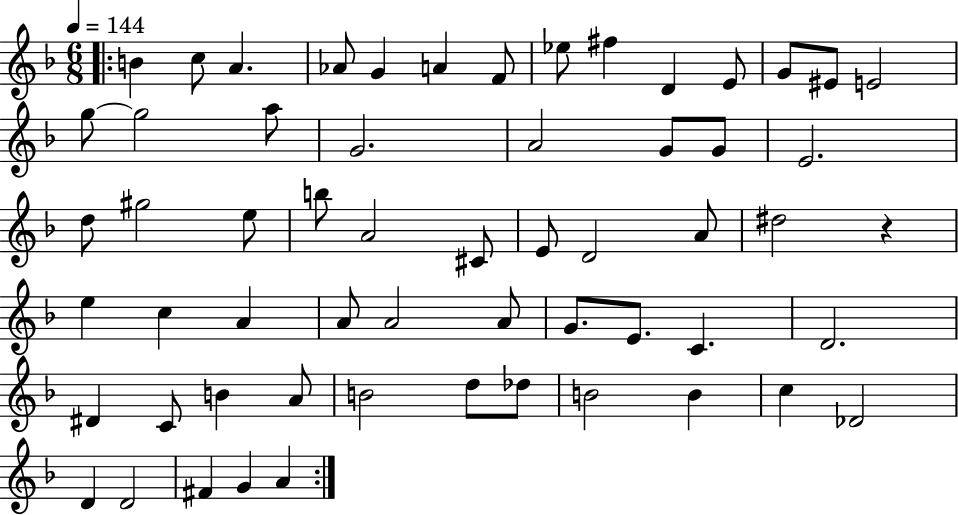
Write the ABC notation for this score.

X:1
T:
M:6/8
L:1/8
Q:1/4=144
K:F
|: =B2 c A3 | _A G2 =A2 F | _e ^f2 D2 =E | G ^E =E4 |
g- g4 a | G6 | A4 G G | E6 |
d ^g4 e | =b A4 ^C | E D4 A | ^d4 z2 |
e2 c2 A2 | A A4 A | G3/2 E3/2 C3 | D6 |
^D2 C =B2 A | =B4 d _d | =B4 =B2 | c2 _D4 |
D2 D4 | ^F2 G2 A2 :|